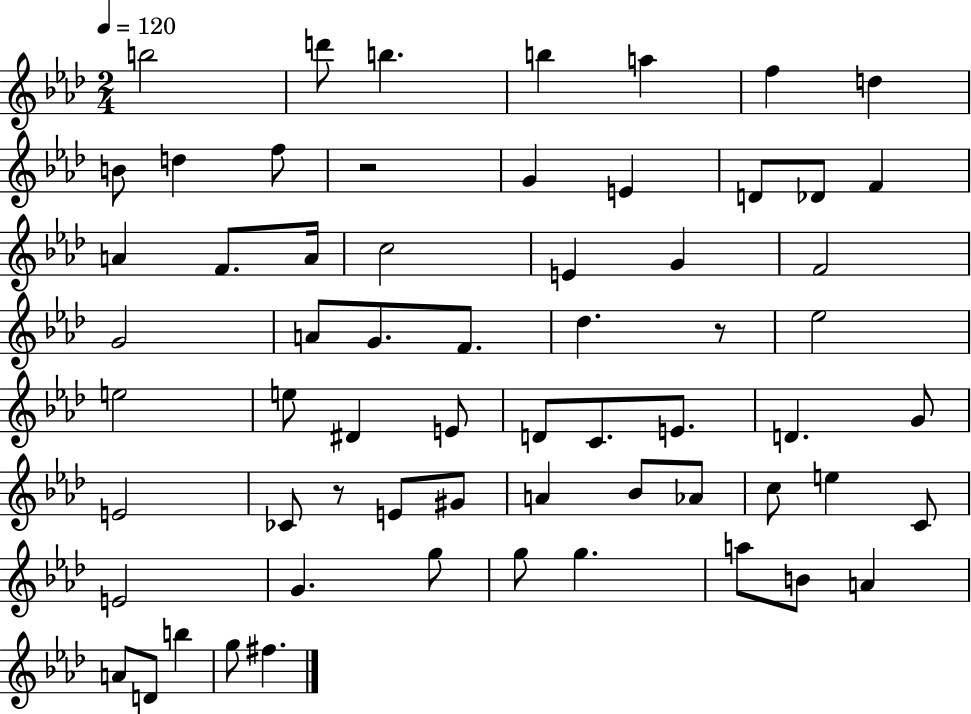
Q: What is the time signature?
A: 2/4